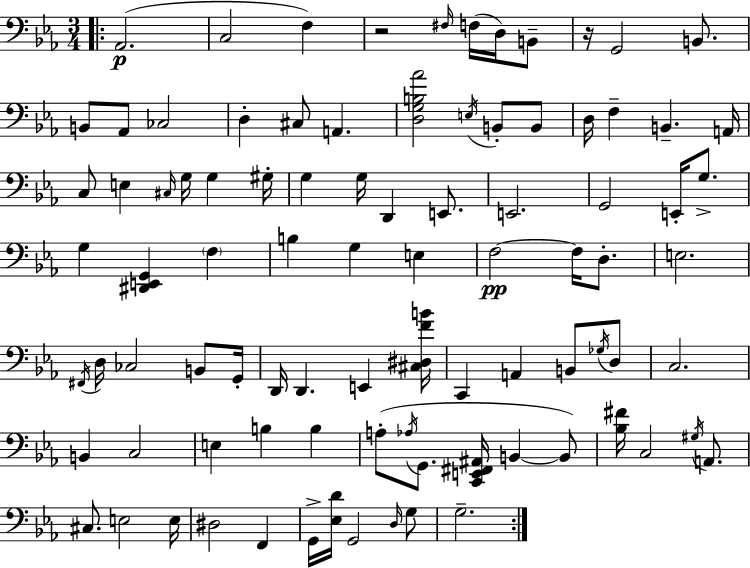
{
  \clef bass
  \numericTimeSignature
  \time 3/4
  \key c \minor
  \repeat volta 2 { \bar ".|:" aes,2.(\p | c2 f4) | r2 \grace { fis16 }( f16 d16) b,8-- | r16 g,2 b,8. | \break b,8 aes,8 ces2 | d4-. cis8 a,4. | <d g b aes'>2 \acciaccatura { e16 } b,8-. b,8 | d16 f4-- b,4.-- a,16 | \break c8 e4 \grace { cis16 } g16 g4 gis16-. | g4 g16 d,4 e,8. | e,2. | g,2 e,16-. g8.-> | \break g4 <dis, e, g,>4 \parenthesize f4 | b4 g4 e4 | f2~\pp f16 d8.-. | e2. | \break \acciaccatura { fis,16 } d16 ces2 b,8 g,16-. | d,16 d,4. e,4 <cis dis f' b'>16 | c,4 a,4 b,8 \acciaccatura { ges16 } d8 | c2. | \break b,4 c2 | e4 b4 b4 | a8-.( \acciaccatura { aes16 } g,8. <c, e, fis, ais,>16 b,4~ b,8) | <bes fis'>16 c2 \acciaccatura { gis16 } a,8. | \break cis8. e2 e16 | dis2 f,4 | g,16-> <ees d'>16 g,2 \grace { d16 } g8 | g2.-- | \break }
}